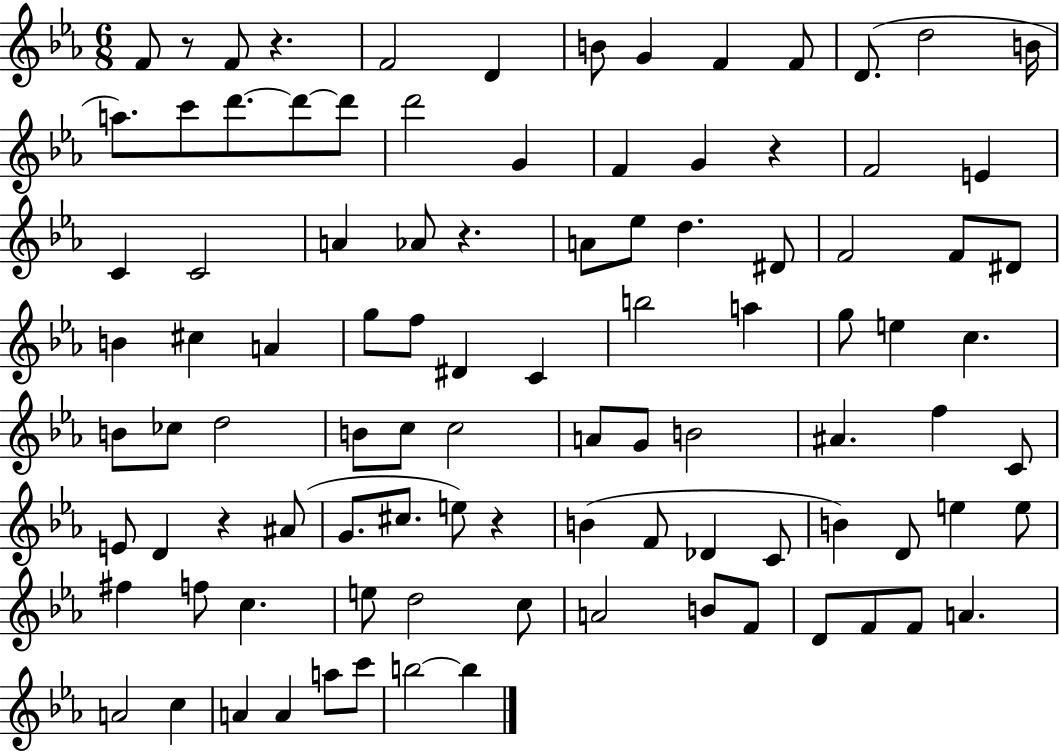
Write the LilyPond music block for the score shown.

{
  \clef treble
  \numericTimeSignature
  \time 6/8
  \key ees \major
  f'8 r8 f'8 r4. | f'2 d'4 | b'8 g'4 f'4 f'8 | d'8.( d''2 b'16 | \break a''8.) c'''8 d'''8.~ d'''8~ d'''8 | d'''2 g'4 | f'4 g'4 r4 | f'2 e'4 | \break c'4 c'2 | a'4 aes'8 r4. | a'8 ees''8 d''4. dis'8 | f'2 f'8 dis'8 | \break b'4 cis''4 a'4 | g''8 f''8 dis'4 c'4 | b''2 a''4 | g''8 e''4 c''4. | \break b'8 ces''8 d''2 | b'8 c''8 c''2 | a'8 g'8 b'2 | ais'4. f''4 c'8 | \break e'8 d'4 r4 ais'8( | g'8. cis''8. e''8) r4 | b'4( f'8 des'4 c'8 | b'4) d'8 e''4 e''8 | \break fis''4 f''8 c''4. | e''8 d''2 c''8 | a'2 b'8 f'8 | d'8 f'8 f'8 a'4. | \break a'2 c''4 | a'4 a'4 a''8 c'''8 | b''2~ b''4 | \bar "|."
}